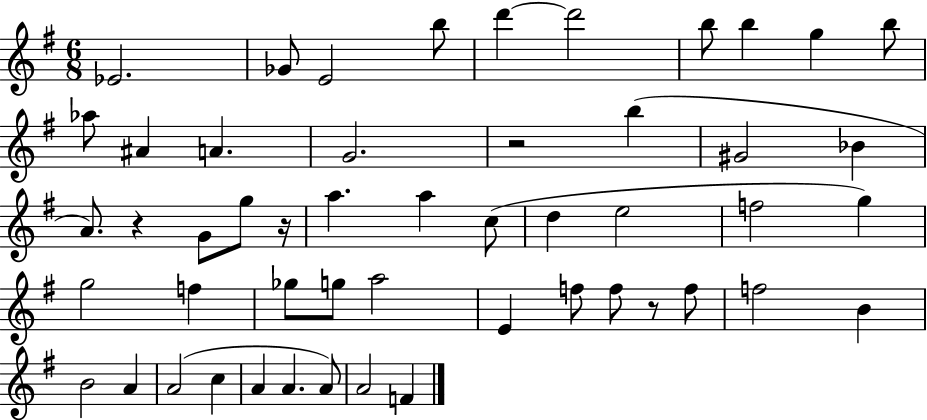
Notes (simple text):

Eb4/h. Gb4/e E4/h B5/e D6/q D6/h B5/e B5/q G5/q B5/e Ab5/e A#4/q A4/q. G4/h. R/h B5/q G#4/h Bb4/q A4/e. R/q G4/e G5/e R/s A5/q. A5/q C5/e D5/q E5/h F5/h G5/q G5/h F5/q Gb5/e G5/e A5/h E4/q F5/e F5/e R/e F5/e F5/h B4/q B4/h A4/q A4/h C5/q A4/q A4/q. A4/e A4/h F4/q